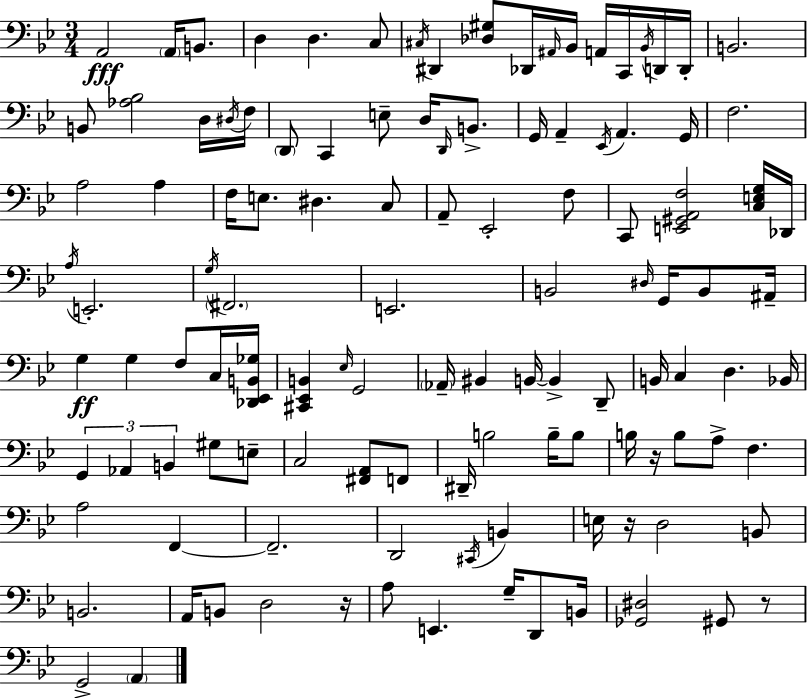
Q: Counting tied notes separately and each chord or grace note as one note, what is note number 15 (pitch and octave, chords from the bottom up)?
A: Bb2